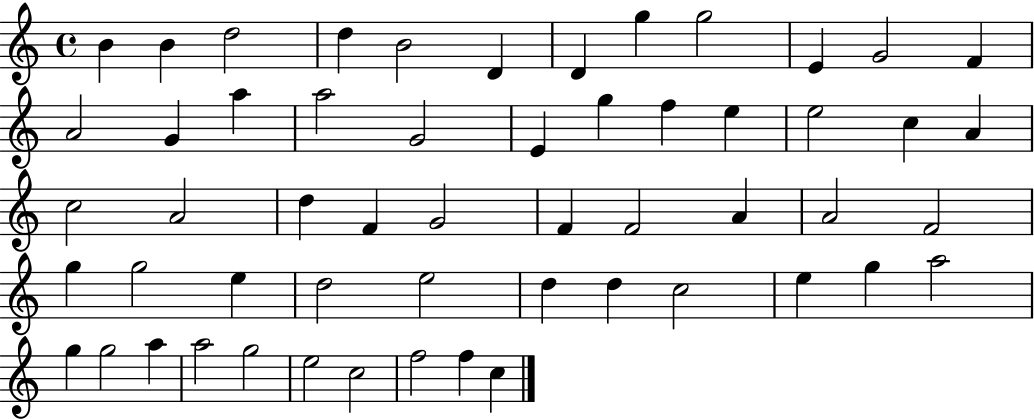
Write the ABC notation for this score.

X:1
T:
M:C
L:1/8
K:C
B2 B2 d4 | d2 B4 D2 | D2 g2 g4 | E2 G4 F2 |
A4 G2 a2 | a4 G4 | E2 g2 f2 e2 | e4 c2 A2 |
c4 A4 | d2 F2 G4 | F2 F4 A2 | A4 F4 |
g2 g4 e2 | d4 e4 | d2 d2 c4 | e2 g2 a4 |
g2 g4 a2 | a4 g4 | e4 c4 | f4 f2 c2 |]